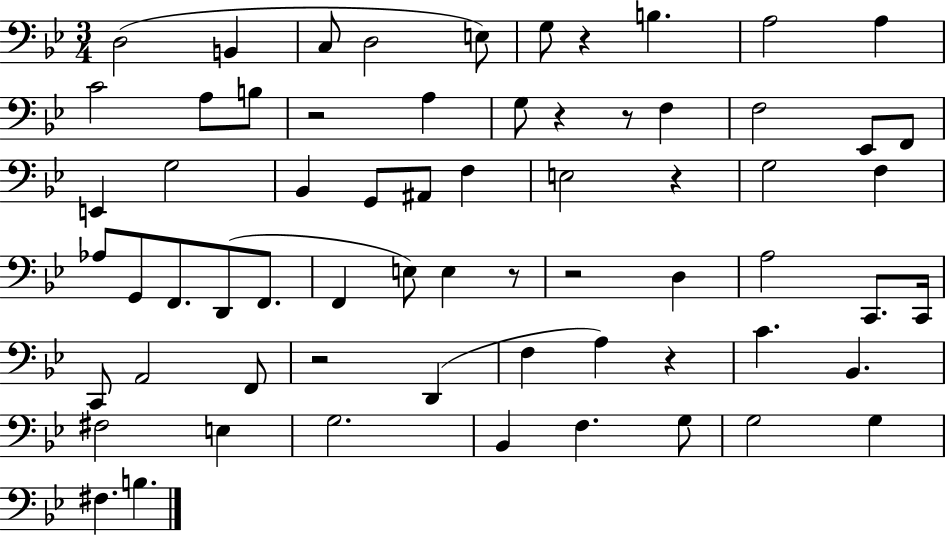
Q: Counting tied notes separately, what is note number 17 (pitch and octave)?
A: Eb2